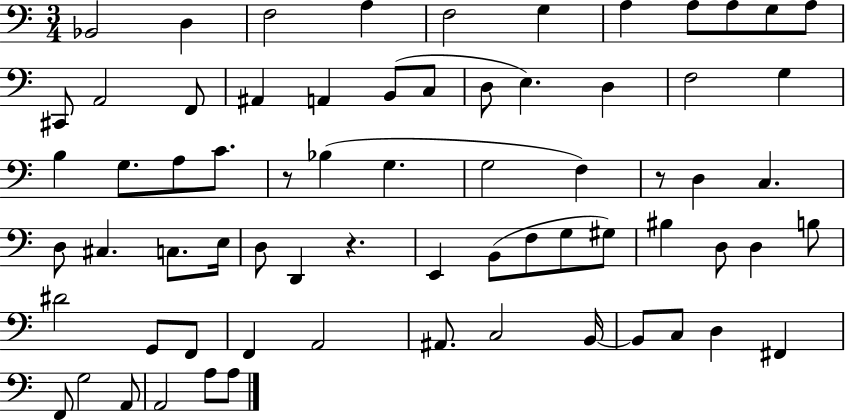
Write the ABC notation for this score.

X:1
T:
M:3/4
L:1/8
K:C clef=bass
_B,,4 D,2 | F,4 A,2 | F,4 G,2 | A,2 A, A, G, A, |
^C,, A,,4 F,, | ^A,,2 =A,,2 (B,, C, | D, E,3) D,2 | F,4 G,2 |
B,2 G,3/2 A, C3/2 | z (_B,2 G,3 | G,4 F,2) | z D,2 C,3 |
D, ^C,3 =C,3/2 E,/2 | D, D,,2 z3 | E,,2 (B,, F, G, ^G,) | ^B,2 D, D,2 =B, |
^D4 G,, F,, | F,,2 A,,4 | ^A,,3/2 C,4 B,,/2- | B,, C, D,2 ^F,,2 |
F,, G,4 A,, | A,,4 A, A, |]